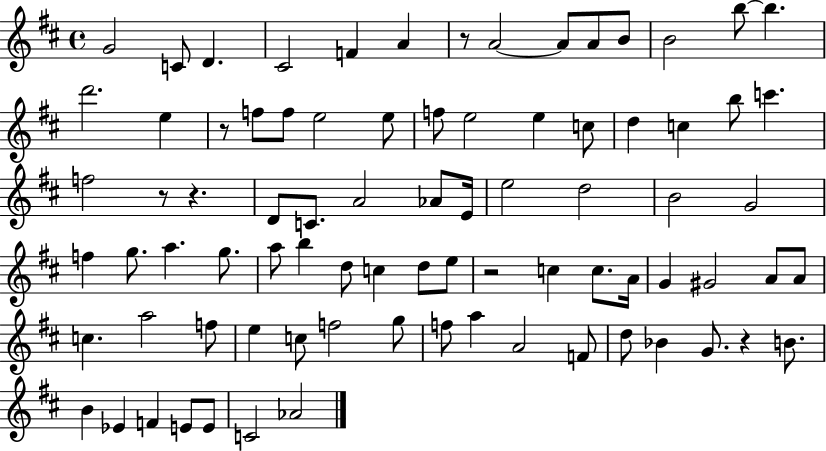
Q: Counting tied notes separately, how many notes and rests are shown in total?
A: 82